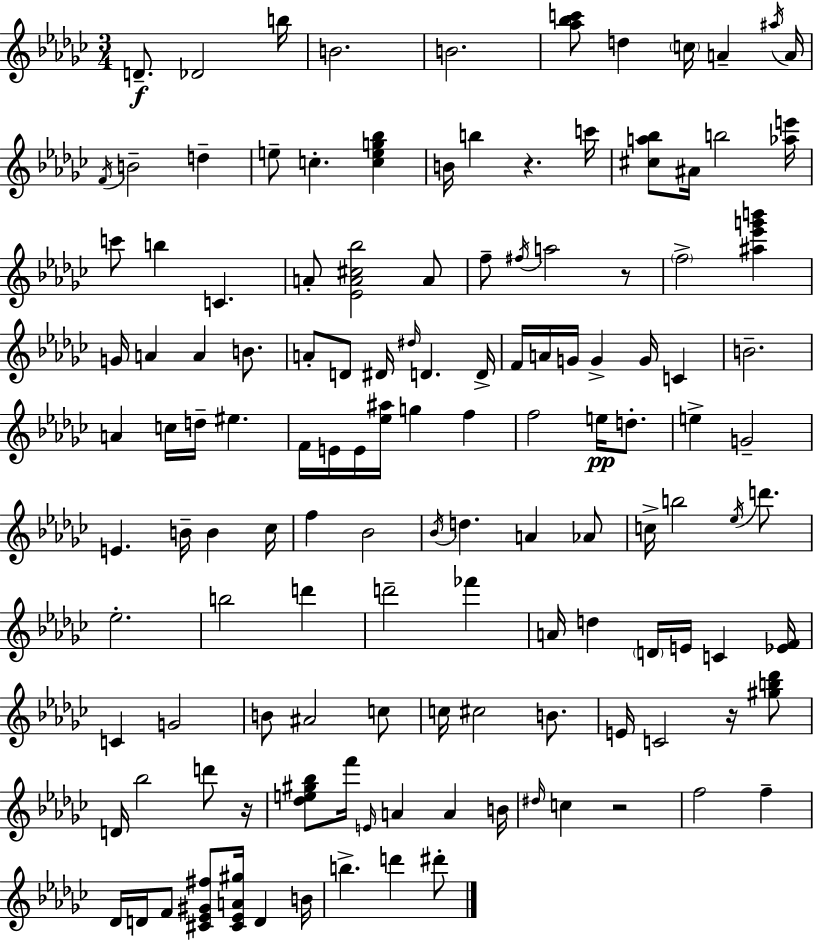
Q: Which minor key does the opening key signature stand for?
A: Eb minor